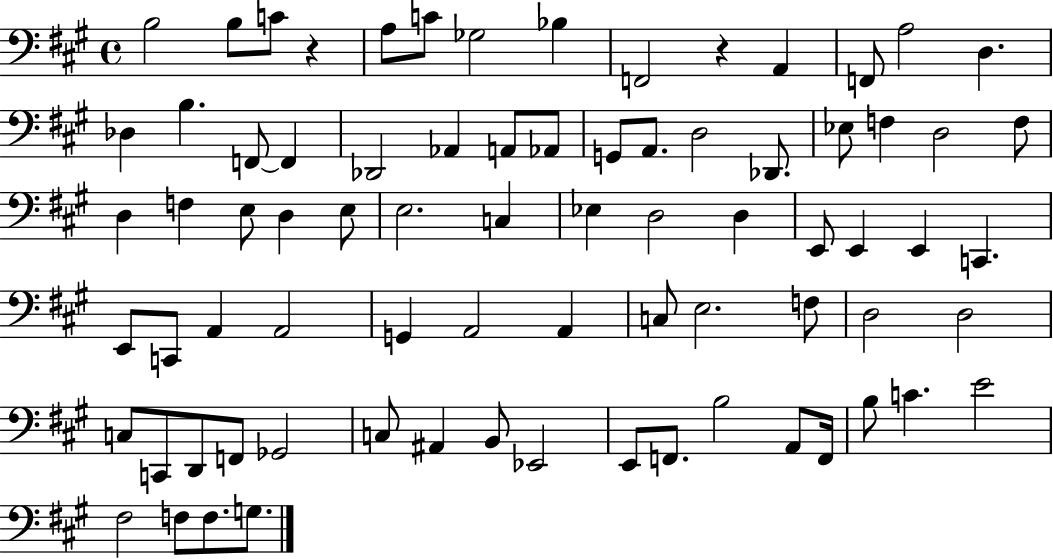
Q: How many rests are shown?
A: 2